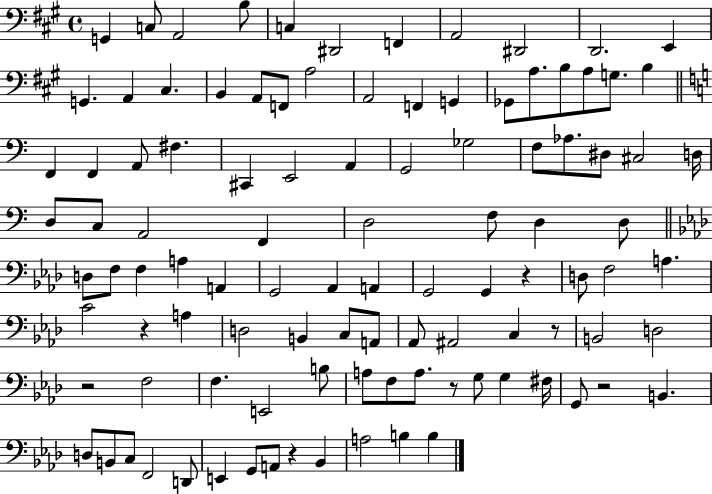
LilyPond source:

{
  \clef bass
  \time 4/4
  \defaultTimeSignature
  \key a \major
  g,4 c8 a,2 b8 | c4 dis,2 f,4 | a,2 dis,2 | d,2. e,4 | \break g,4. a,4 cis4. | b,4 a,8 f,8 a2 | a,2 f,4 g,4 | ges,8 a8. b8 a8 g8. b4 | \break \bar "||" \break \key c \major f,4 f,4 a,8 fis4. | cis,4 e,2 a,4 | g,2 ges2 | f8 aes8. dis8 cis2 d16 | \break d8 c8 a,2 f,4 | d2 f8 d4 d8 | \bar "||" \break \key f \minor d8 f8 f4 a4 a,4 | g,2 aes,4 a,4 | g,2 g,4 r4 | d8 f2 a4. | \break c'2 r4 a4 | d2 b,4 c8 a,8 | aes,8 ais,2 c4 r8 | b,2 d2 | \break r2 f2 | f4. e,2 b8 | a8 f8 a8. r8 g8 g4 fis16 | g,8 r2 b,4. | \break d8 b,8 c8 f,2 d,8 | e,4 g,8 a,8 r4 bes,4 | a2 b4 b4 | \bar "|."
}